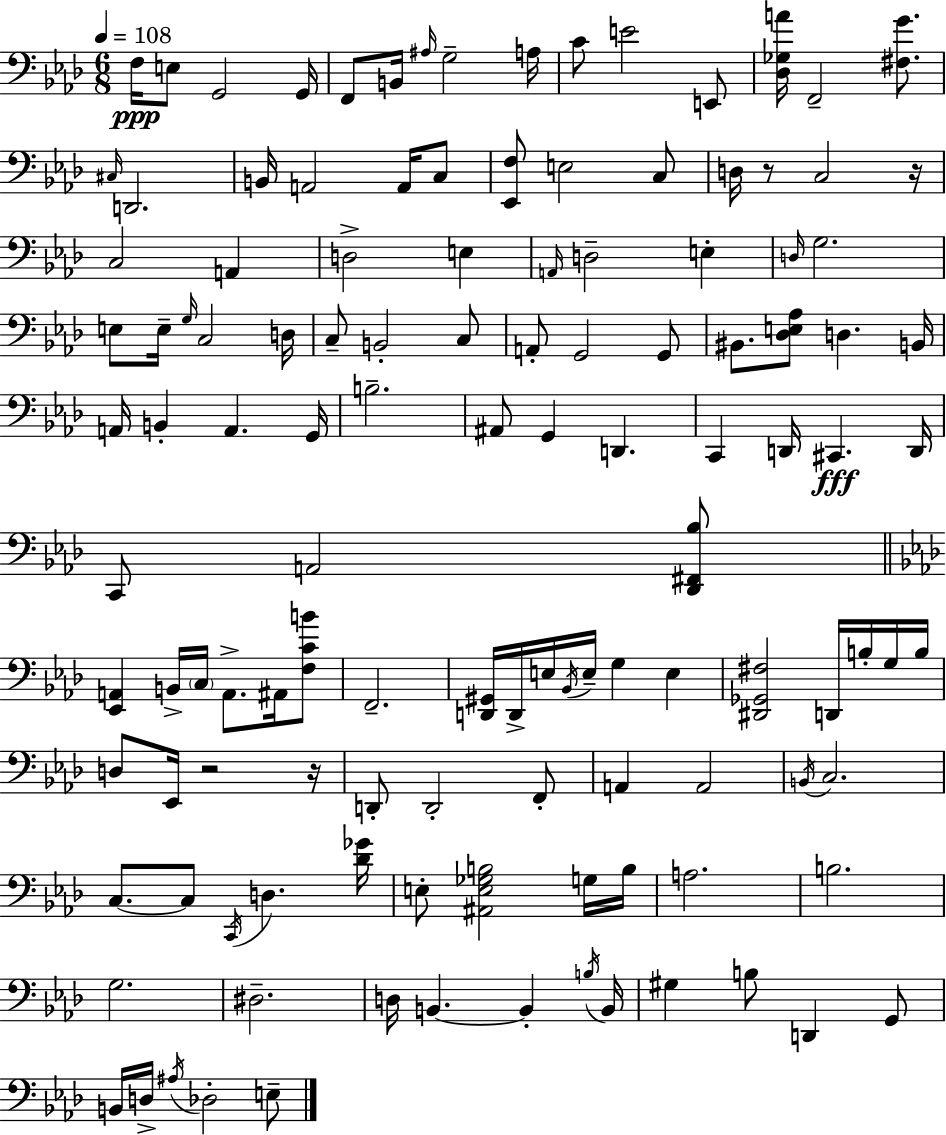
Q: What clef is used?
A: bass